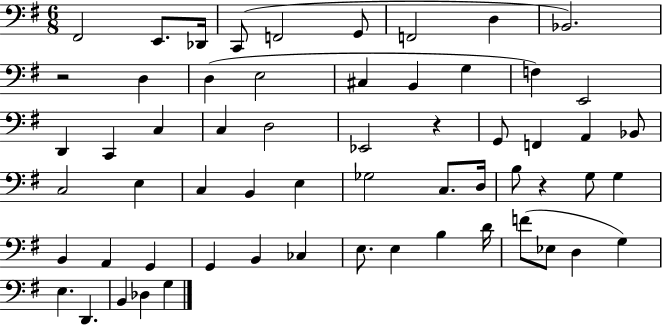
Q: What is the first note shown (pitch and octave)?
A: F#2